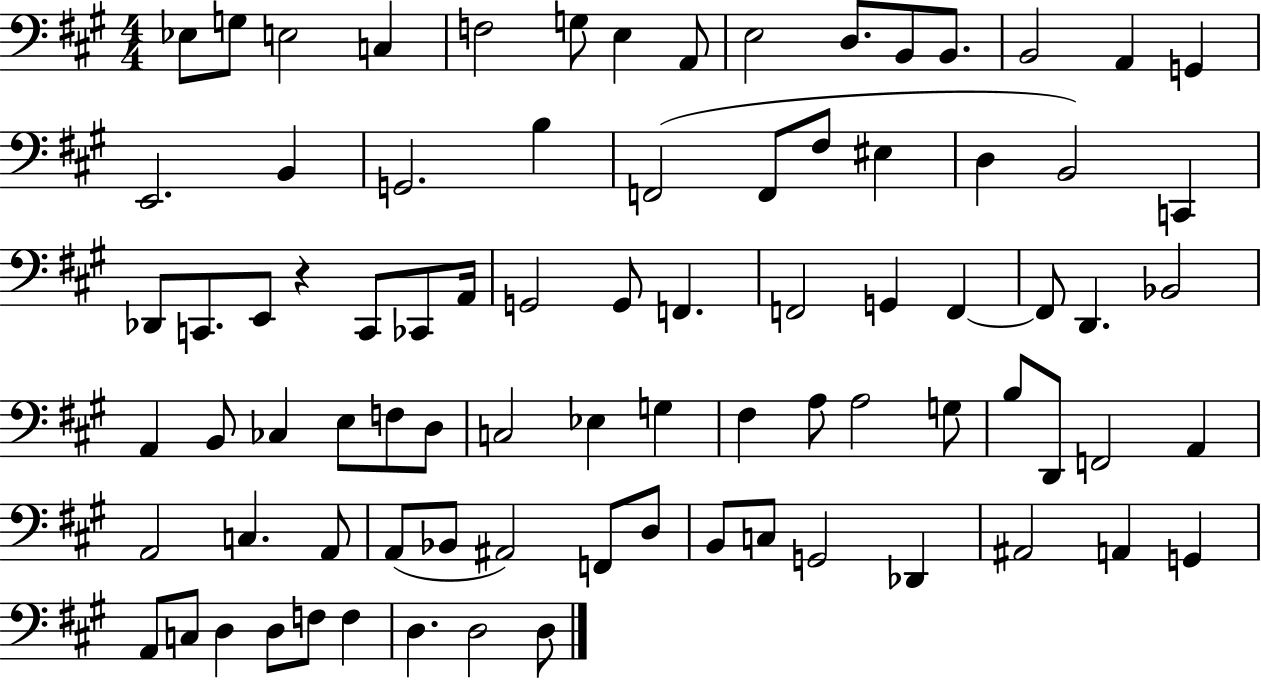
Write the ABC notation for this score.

X:1
T:
M:4/4
L:1/8
K:A clef=bass
_E, =G, =E,4 =C,2 | =F,4 =G, E,2 A,, | E,4 D,3/2 B,, B,,3/2 | B,,4 A,,2 =G,,2 |
E,,6 B,,2 | =G,,6 B,2 | (=F,,4 =F,, ^F, ^E,2 | D,2 B,,4) =C,,2 |
_D,, =C,,3/2 E,, z2 =C,, _C,, A,,/2 | =G,,4 =G,, =F,,3 | =F,,4 =G,,2 =F,,2- | =F,, D,,3 _B,,4 |
A,,2 B,, _C,2 E, =F, D, | =C,4 _E,2 =G,2 | F,2 A, A,4 =G, | B, D,, =F,,4 A,,2 |
A,,4 =C,3 A,, | (A,, _B,, ^A,,4) =F,, D, | B,, =C, =G,,4 _D,,2 | ^A,,4 =A,,2 =G,,2 |
A,, =C, D,2 D, =F, =F,2 | D,3 D,4 D, |]